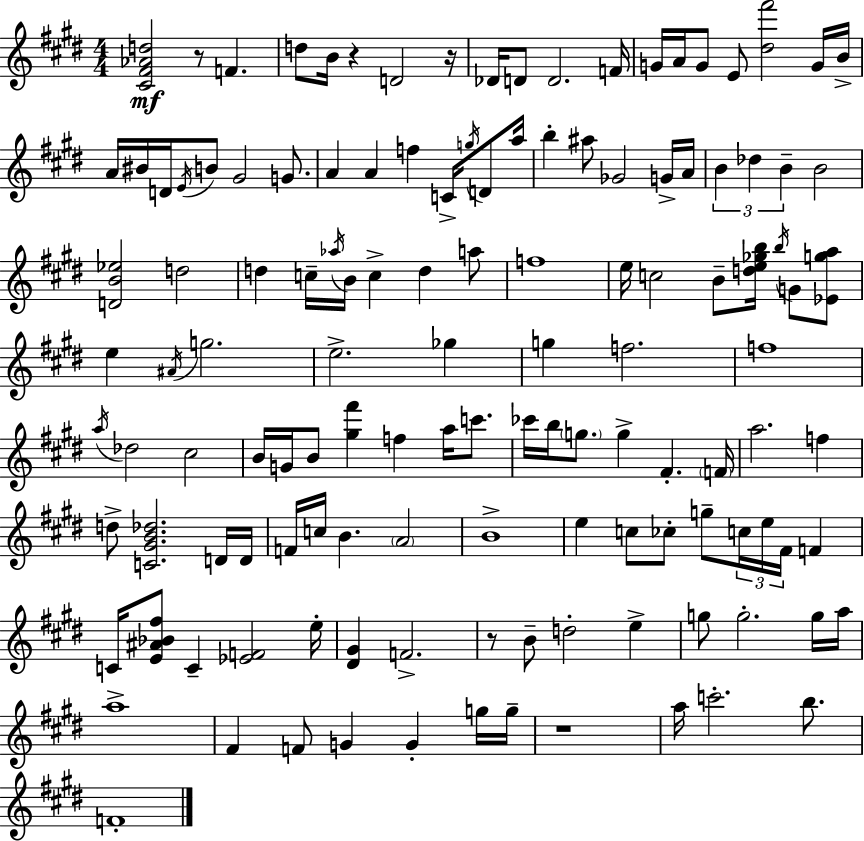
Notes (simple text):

[C#4,F#4,Ab4,D5]/h R/e F4/q. D5/e B4/s R/q D4/h R/s Db4/s D4/e D4/h. F4/s G4/s A4/s G4/e E4/e [D#5,F#6]/h G4/s B4/s A4/s B#4/s D4/s {E4/s} B4/e G#4/h G4/e. A4/q A4/q F5/q C4/s {G5/s} D4/e A5/s B5/q A#5/e Gb4/h G4/s A4/s 3(B4/q Db5/q B4/q) B4/h [D4,B4,Eb5]/h D5/h D5/q C5/s {Ab5/s} B4/s C5/q D5/q A5/e F5/w E5/s C5/h B4/e [D5,E5,Gb5,B5]/s {B5/s} G4/e [Eb4,G5,A5]/e E5/q {A#4/s} G5/h. E5/h. Gb5/q G5/q F5/h. F5/w {A5/s} Db5/h C#5/h B4/s G4/s B4/e [G#5,F#6]/q F5/q A5/s C6/e. Cb6/s B5/s G5/e. G5/q F#4/q. F4/s A5/h. F5/q D5/e [C4,G#4,B4,Db5]/h. D4/s D4/s F4/s C5/s B4/q. A4/h B4/w E5/q C5/e Cb5/e G5/e 3(C5/s E5/s F#4/s) F4/q C4/s [E4,A#4,Bb4,F#5]/e C4/q [Eb4,F4]/h E5/s [D#4,G#4]/q F4/h. R/e B4/e D5/h E5/q G5/e G5/h. G5/s A5/s A5/w F#4/q F4/e G4/q G4/q G5/s G5/s R/w A5/s C6/h. B5/e. F4/w